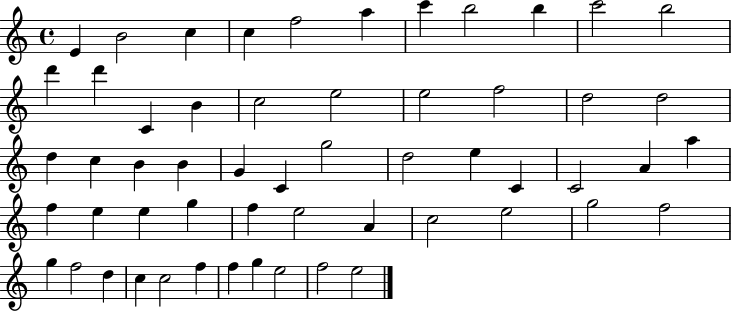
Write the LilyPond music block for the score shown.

{
  \clef treble
  \time 4/4
  \defaultTimeSignature
  \key c \major
  e'4 b'2 c''4 | c''4 f''2 a''4 | c'''4 b''2 b''4 | c'''2 b''2 | \break d'''4 d'''4 c'4 b'4 | c''2 e''2 | e''2 f''2 | d''2 d''2 | \break d''4 c''4 b'4 b'4 | g'4 c'4 g''2 | d''2 e''4 c'4 | c'2 a'4 a''4 | \break f''4 e''4 e''4 g''4 | f''4 e''2 a'4 | c''2 e''2 | g''2 f''2 | \break g''4 f''2 d''4 | c''4 c''2 f''4 | f''4 g''4 e''2 | f''2 e''2 | \break \bar "|."
}